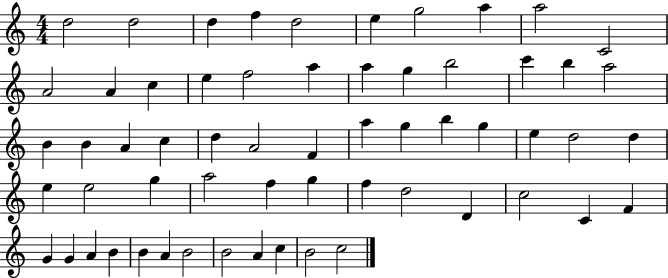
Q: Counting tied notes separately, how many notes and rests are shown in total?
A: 60